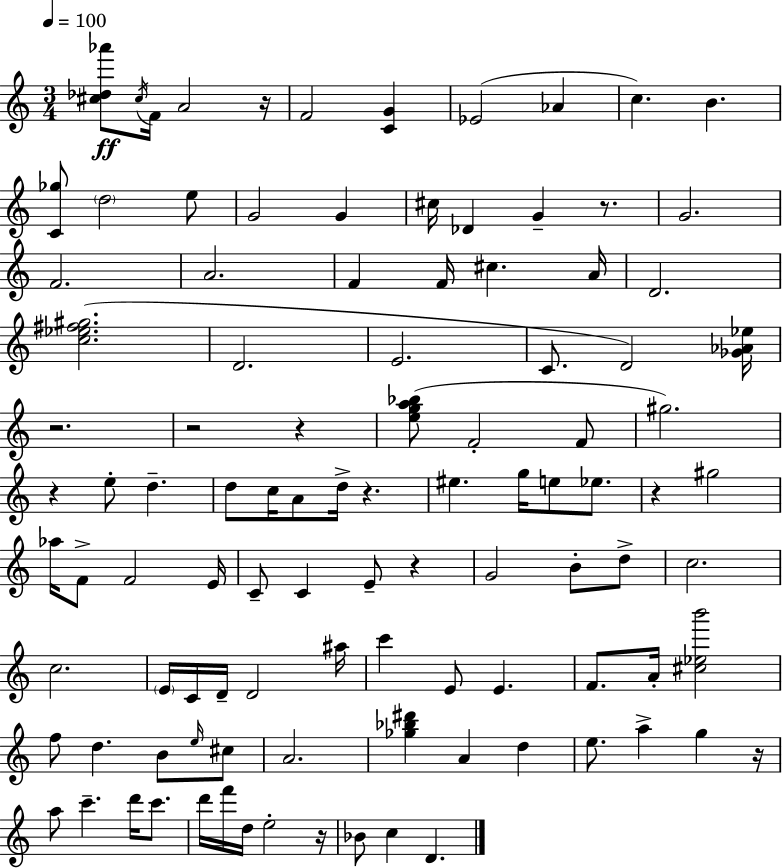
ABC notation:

X:1
T:
M:3/4
L:1/8
Q:1/4=100
K:C
!ff![^c_d_a'] {/^c/2} F/2 =A4 z/2 | F4 [CG]2 | (_E4 _A2 | c3) B3 |
[C_g] d4 e | G4 G2 | ^c/2 _D2 !tenuto!G2 z3/2 | G6 |
F6 | A6 | F2 F/2 ^c3 A/2 | D6 |
([c_e^f^g]6 | D6 | E6 | C3/2 D4) [_G_A_e]/2 |
z6 | z4 z2 | ([ega_b] .F4 F | ^g6) |
z2 .e !tenuto!d3 | d c/2 A !accent!d/2 z3 | ^e3 g/2 =e _e3/2 | z2 ^g4 |
_a/2 !accent!F F4 E/2 | !tenuto!C C2 !tenuto!E z2 | G4 .B !accent!d | c6 |
c6 | E/2 C/2 !tenuto!D/2 D4 ^a/2 | c'2 E E3 | F3/2 .A/2 [^c_eb']4 |
f d3 B {e/2} ^c | A6 | [_g_b^d']2 A2 =d2 | e3/2 !accent!a2 g2 z/2 |
a !tenuto!c'3 d'/2 c'3/2 | d'/2 f'/2 d/2 .e4 z/2 | _B c2 D3 |]